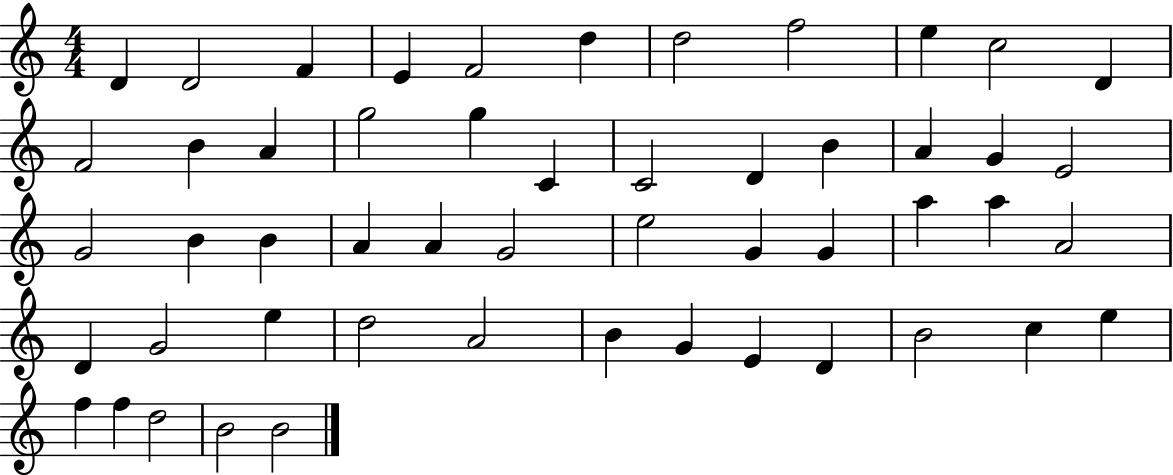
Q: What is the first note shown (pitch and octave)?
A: D4